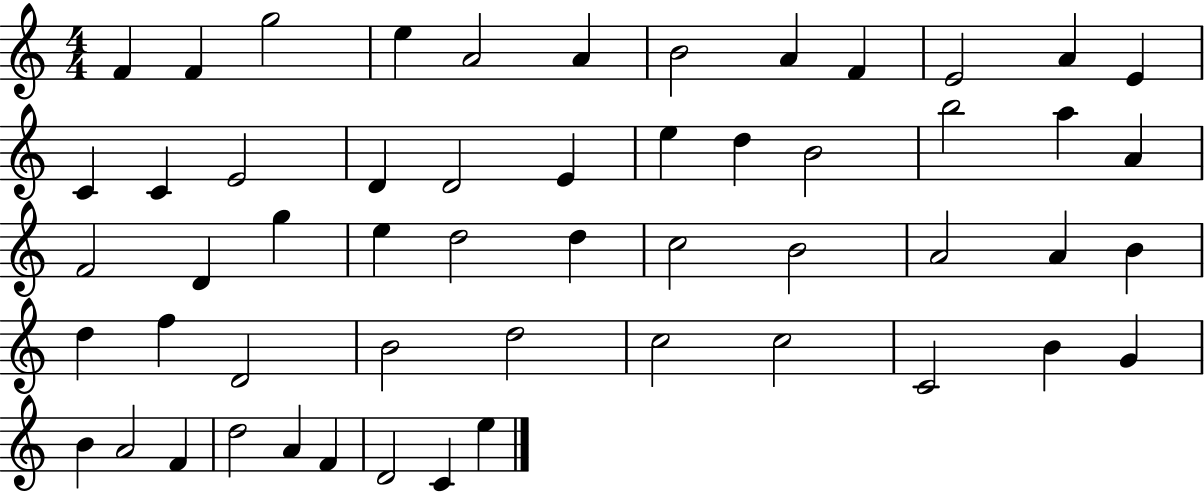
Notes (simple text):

F4/q F4/q G5/h E5/q A4/h A4/q B4/h A4/q F4/q E4/h A4/q E4/q C4/q C4/q E4/h D4/q D4/h E4/q E5/q D5/q B4/h B5/h A5/q A4/q F4/h D4/q G5/q E5/q D5/h D5/q C5/h B4/h A4/h A4/q B4/q D5/q F5/q D4/h B4/h D5/h C5/h C5/h C4/h B4/q G4/q B4/q A4/h F4/q D5/h A4/q F4/q D4/h C4/q E5/q